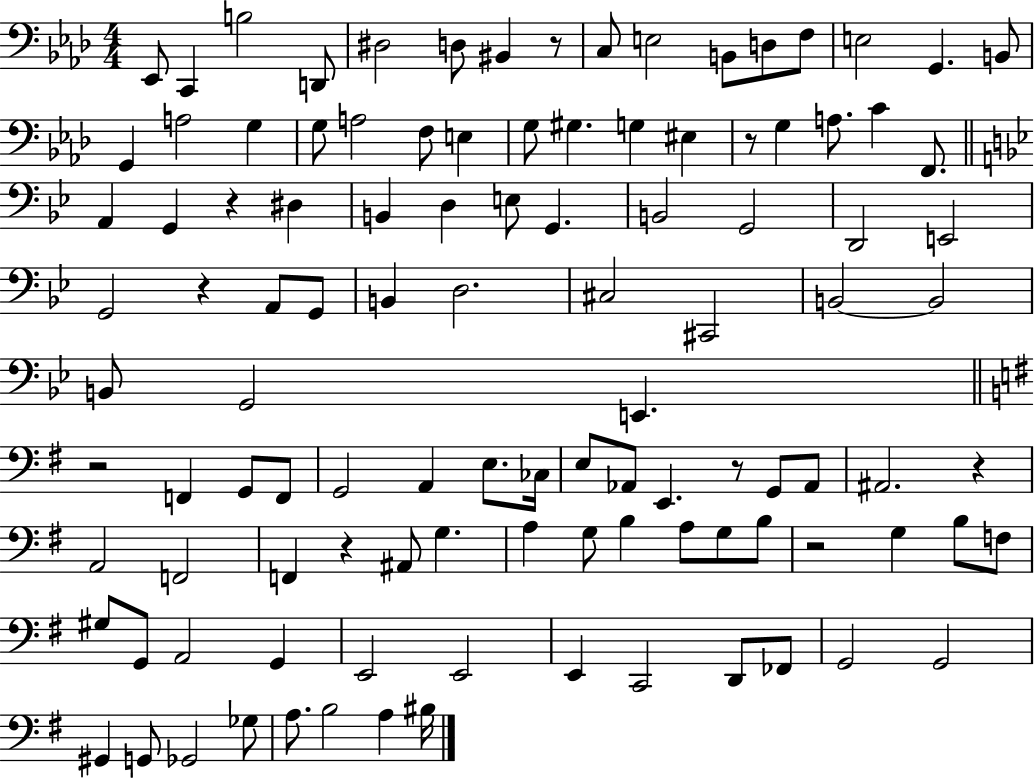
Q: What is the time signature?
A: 4/4